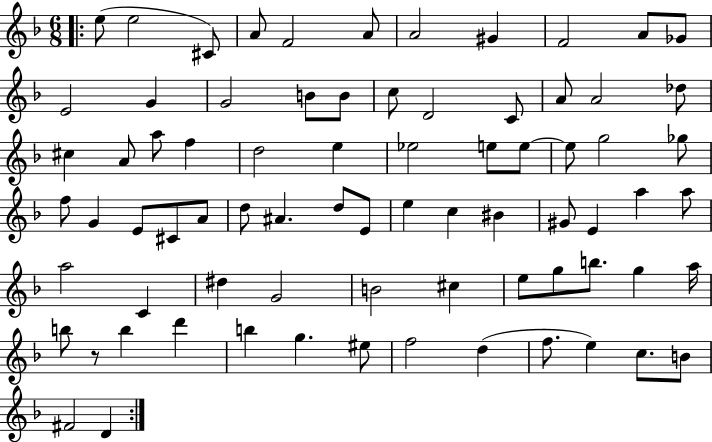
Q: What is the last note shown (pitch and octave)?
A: D4